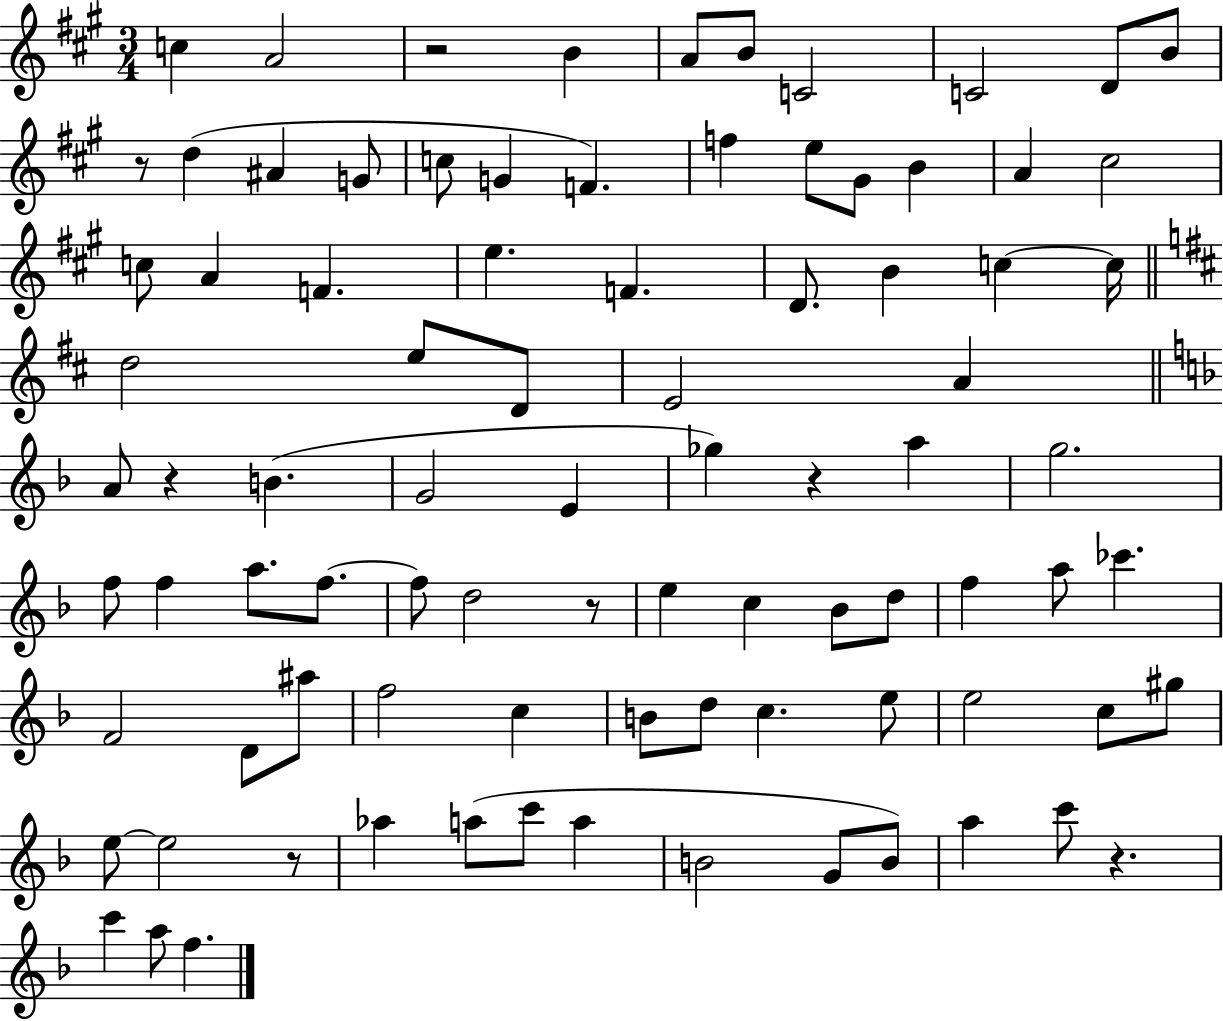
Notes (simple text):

C5/q A4/h R/h B4/q A4/e B4/e C4/h C4/h D4/e B4/e R/e D5/q A#4/q G4/e C5/e G4/q F4/q. F5/q E5/e G#4/e B4/q A4/q C#5/h C5/e A4/q F4/q. E5/q. F4/q. D4/e. B4/q C5/q C5/s D5/h E5/e D4/e E4/h A4/q A4/e R/q B4/q. G4/h E4/q Gb5/q R/q A5/q G5/h. F5/e F5/q A5/e. F5/e. F5/e D5/h R/e E5/q C5/q Bb4/e D5/e F5/q A5/e Cb6/q. F4/h D4/e A#5/e F5/h C5/q B4/e D5/e C5/q. E5/e E5/h C5/e G#5/e E5/e E5/h R/e Ab5/q A5/e C6/e A5/q B4/h G4/e B4/e A5/q C6/e R/q. C6/q A5/e F5/q.